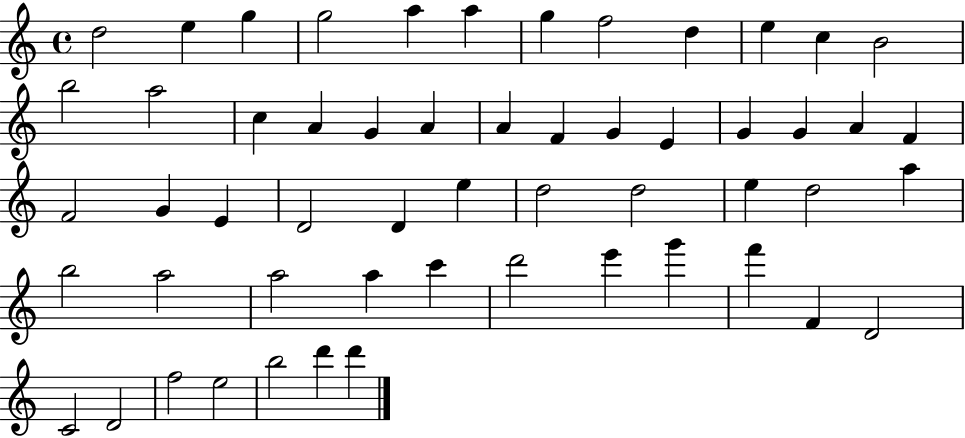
D5/h E5/q G5/q G5/h A5/q A5/q G5/q F5/h D5/q E5/q C5/q B4/h B5/h A5/h C5/q A4/q G4/q A4/q A4/q F4/q G4/q E4/q G4/q G4/q A4/q F4/q F4/h G4/q E4/q D4/h D4/q E5/q D5/h D5/h E5/q D5/h A5/q B5/h A5/h A5/h A5/q C6/q D6/h E6/q G6/q F6/q F4/q D4/h C4/h D4/h F5/h E5/h B5/h D6/q D6/q